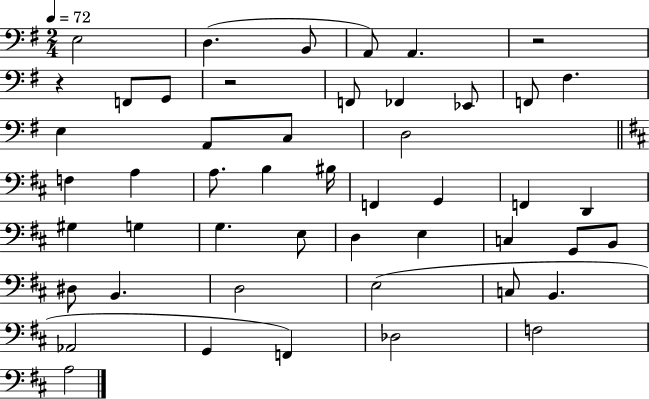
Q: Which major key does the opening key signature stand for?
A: G major